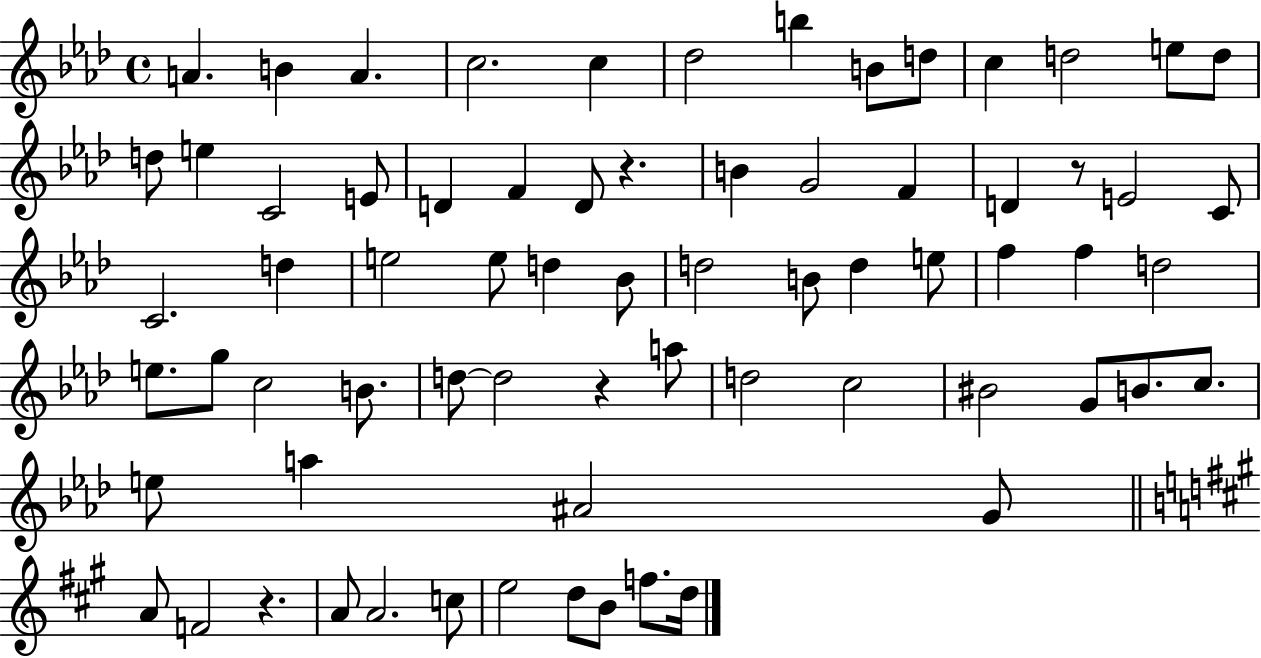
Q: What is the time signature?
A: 4/4